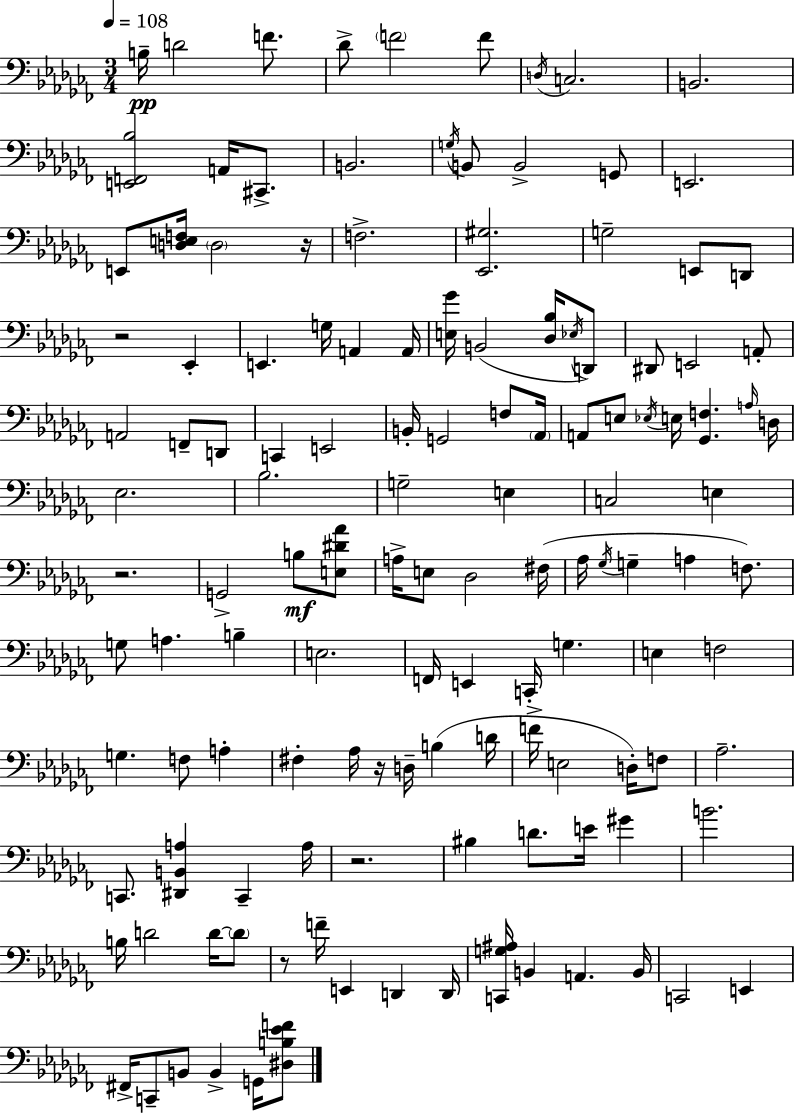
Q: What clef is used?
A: bass